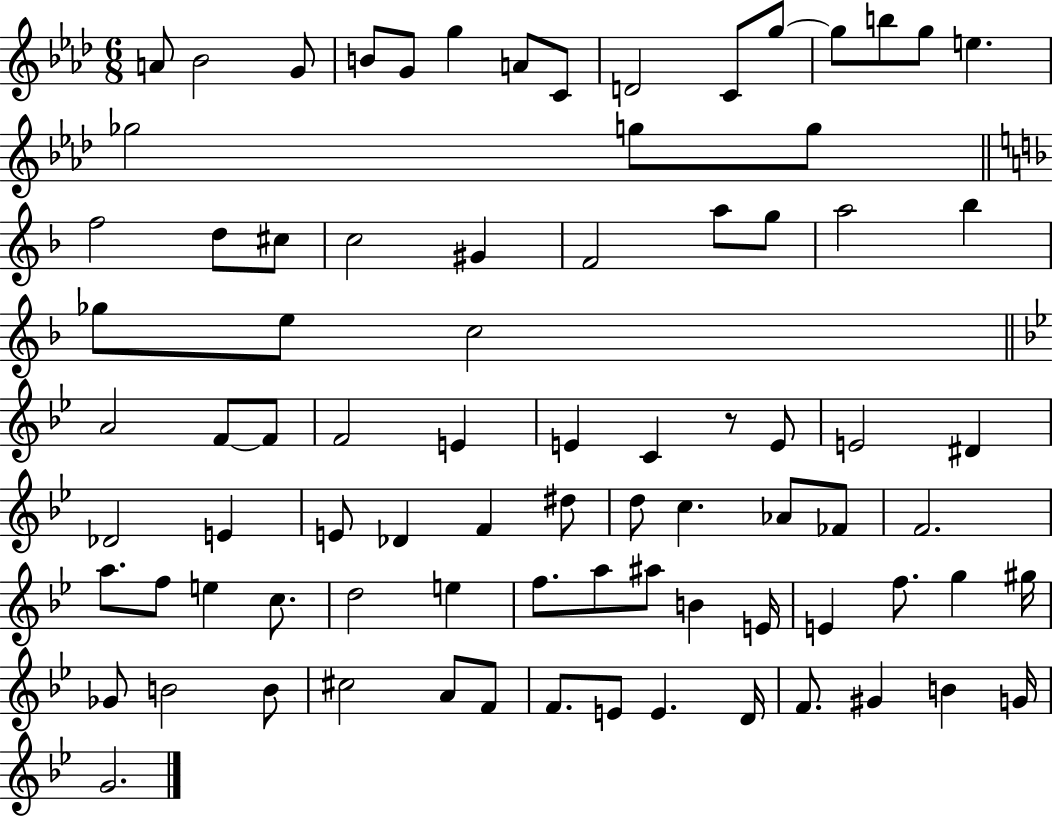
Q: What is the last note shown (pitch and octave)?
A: G4